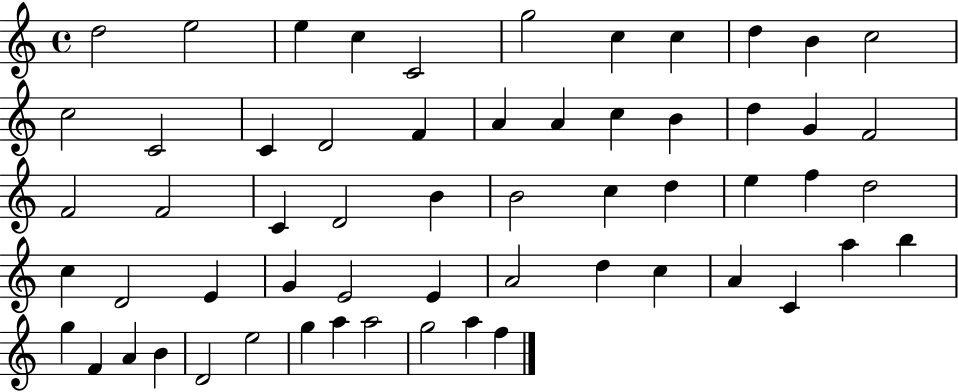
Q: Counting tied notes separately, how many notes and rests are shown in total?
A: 59